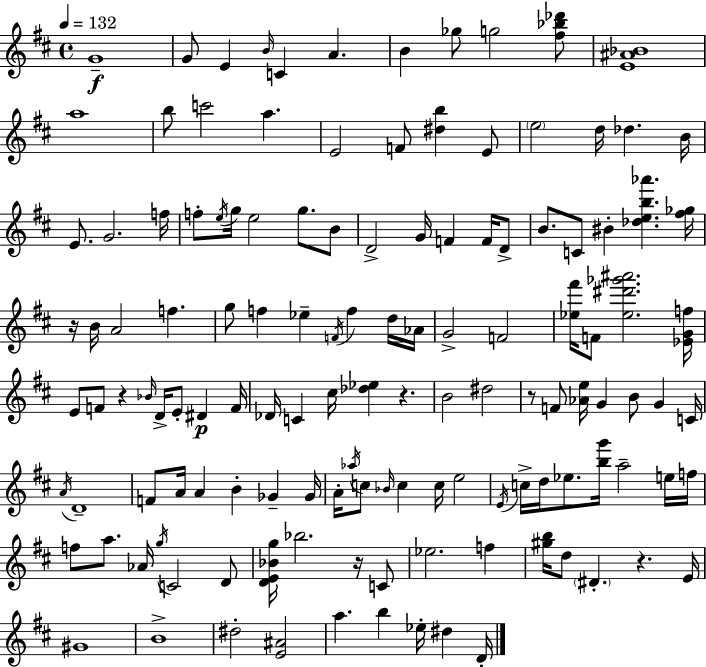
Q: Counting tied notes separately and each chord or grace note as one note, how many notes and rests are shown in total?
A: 130